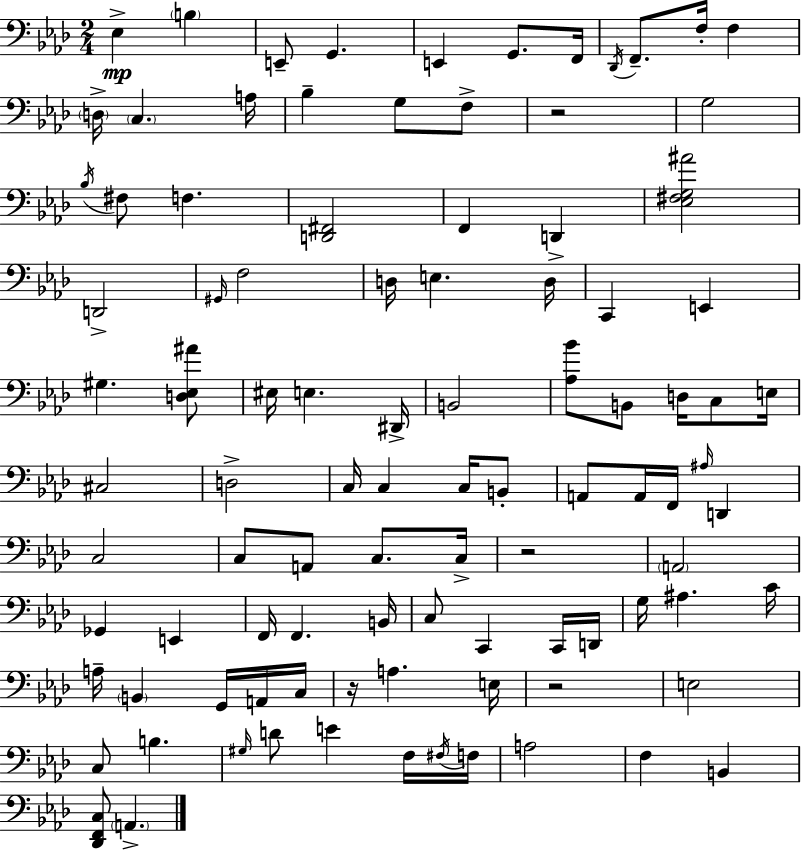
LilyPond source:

{
  \clef bass
  \numericTimeSignature
  \time 2/4
  \key aes \major
  ees4->\mp \parenthesize b4 | e,8-- g,4. | e,4 g,8. f,16 | \acciaccatura { des,16 } f,8.-- f16-. f4 | \break \parenthesize d16-> \parenthesize c4. a16 | bes4-- g8 f8-> | r2 | g2 | \break \acciaccatura { bes16 } fis8 f4. | <d, fis,>2 | f,4 d,4-> | <ees fis g ais'>2 | \break d,2-> | \grace { gis,16 } f2 | d16 e4. d16 | c,4 e,4 | \break gis4. <d ees ais'>8 | eis16 e4. dis,16-> | b,2 | <aes bes'>8 b,8 d16 c8 e16 | \break cis2 | d2-> | c16 c4 c16 b,8-. | a,8 a,16 f,16 \grace { ais16 } d,4 | \break c2 | c8 a,8 c8. c16-> | r2 | \parenthesize a,2 | \break ges,4 e,4 | f,16 f,4. b,16 | c8 c,4 c,16 d,16 | g16 ais4. c'16 | \break a16-- \parenthesize b,4 g,16 a,16 c16 | r16 a4. e16 | r2 | e2 | \break c8 b4. | \grace { gis16 } d'8 e'4 f16 \acciaccatura { fis16 } f16 | a2 | f4 b,4 | \break <des, f, c>8 \parenthesize a,4.-> | \bar "|."
}